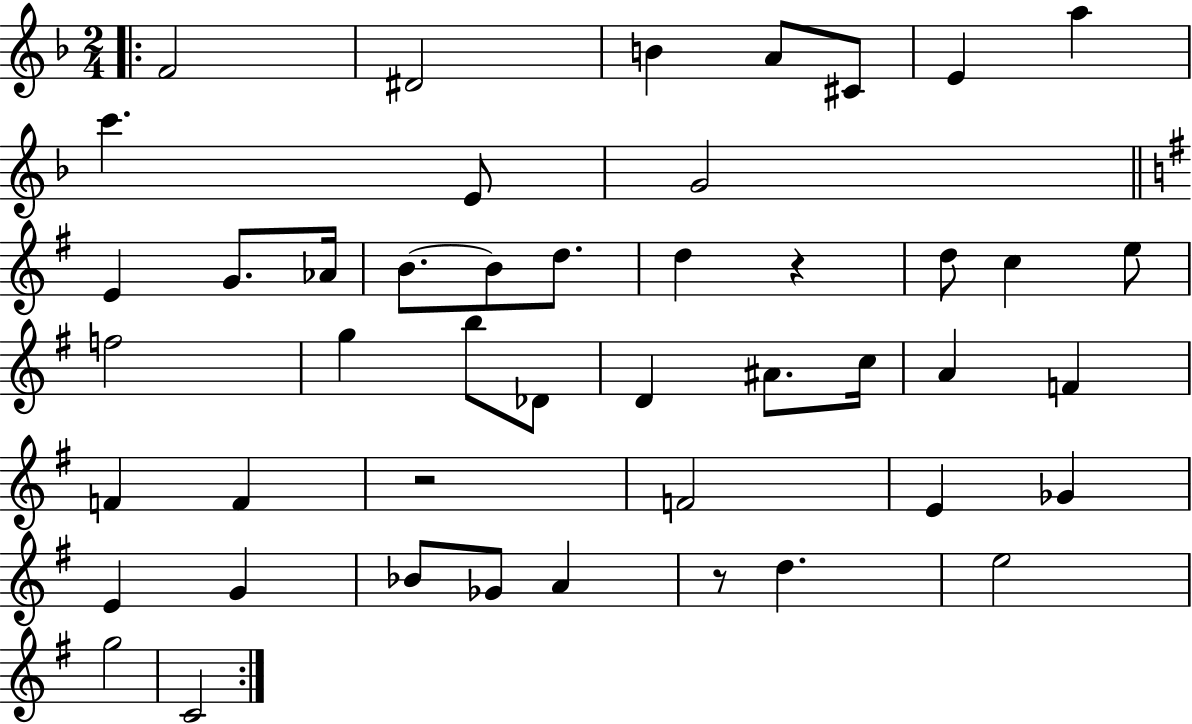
{
  \clef treble
  \numericTimeSignature
  \time 2/4
  \key f \major
  \repeat volta 2 { \bar ".|:" f'2 | dis'2 | b'4 a'8 cis'8 | e'4 a''4 | \break c'''4. e'8 | g'2 | \bar "||" \break \key g \major e'4 g'8. aes'16 | b'8.~ b'8 d''8. | d''4 r4 | d''8 c''4 e''8 | \break f''2 | g''4 b''8 des'8 | d'4 ais'8. c''16 | a'4 f'4 | \break f'4 f'4 | r2 | f'2 | e'4 ges'4 | \break e'4 g'4 | bes'8 ges'8 a'4 | r8 d''4. | e''2 | \break g''2 | c'2 | }
}